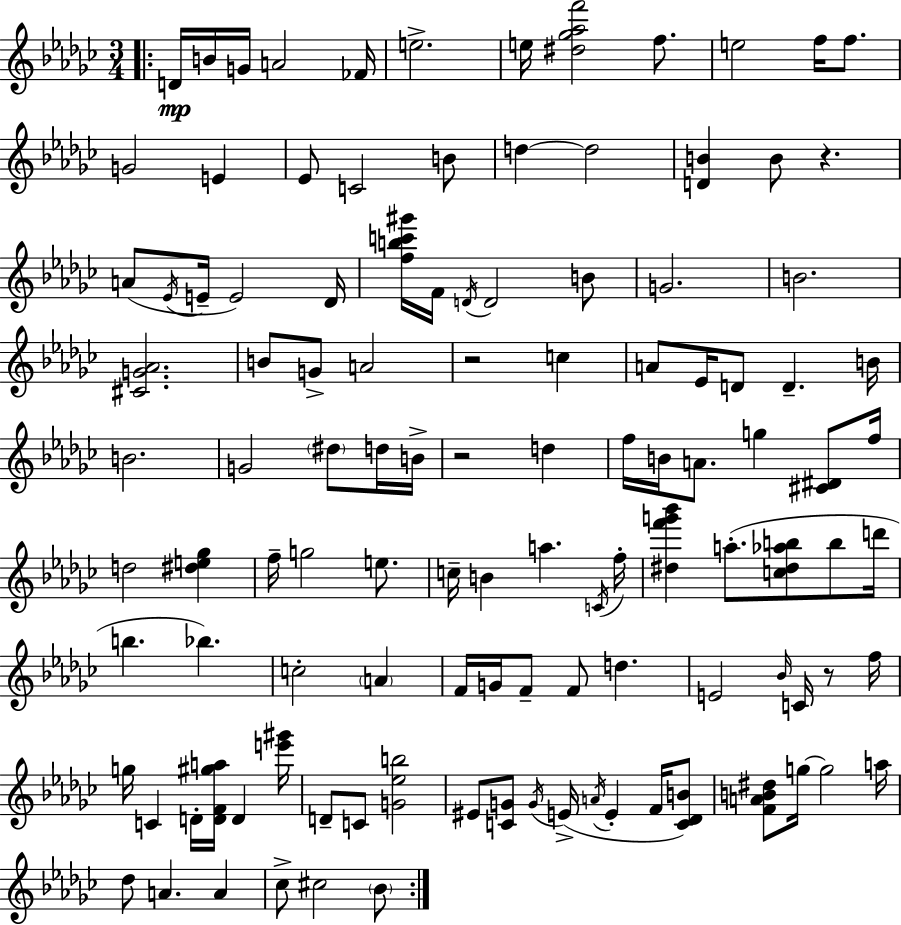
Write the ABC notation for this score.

X:1
T:
M:3/4
L:1/8
K:Ebm
|: !mp!=D/2 =B/2 =G/2 =A4 _F/2 | !accent!=e6 | =e/2 [^dgaf']4 f3/2 | =e4 f/2 f3/2 |
=G4 =E2 | E =C4 =B | =d2- =d4 | [=D=B]2 =B z3 |
(=A {/E/2} !tenuto!=E/2 =E4) D/2 | [f=b=c'^g']/2 F/2 {/=D/2} =D4 =B | =G6 | =B6 |
[^C=GA]6 | =B !accent!=G =A4 | z4 =c2 | =A E/2 =D !tenuto!=D3 =B/2 |
=B6 | =G4 ^d =d/2 !accent!=B/2 | z4 =d2 | f/2 =B/2 =A3/2 =g2 [^C^D] f/2 |
=d4 [^d=eg]2 | !tenuto!f/2 =g4 =e3/2 | !tenuto!=c/2 =B2 =a3 {/=C/2} .f/2 | [^df'=g'b']2 (.=a3/2 [=c^d_a=b] =b =d'/2 |
=b3 _b3) | .=c4 =A2 | F/2 =G/2 !tenuto!F F =d3 | =E4 {B/2} =C/2 z f/2 |
=g/2 =C2 .=D/2 [=DF^g=a]/2 =D2 [=e'^g']/2 | !tenuto!=D =C [=Ge=b]4 | ^E [=C=G] {/=G/2} (!accent!=E/2 {/=A/2} .=E2 F/2 [=CD=B]) | [F=A=B^d] =g/2- =g4 =a/2 |
d =A3 =A2 | !accent!c ^c4 B :|